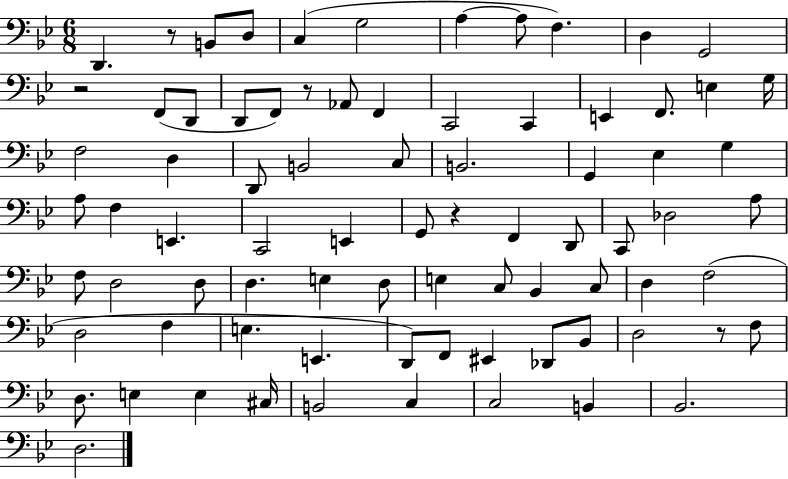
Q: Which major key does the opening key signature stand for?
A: Bb major